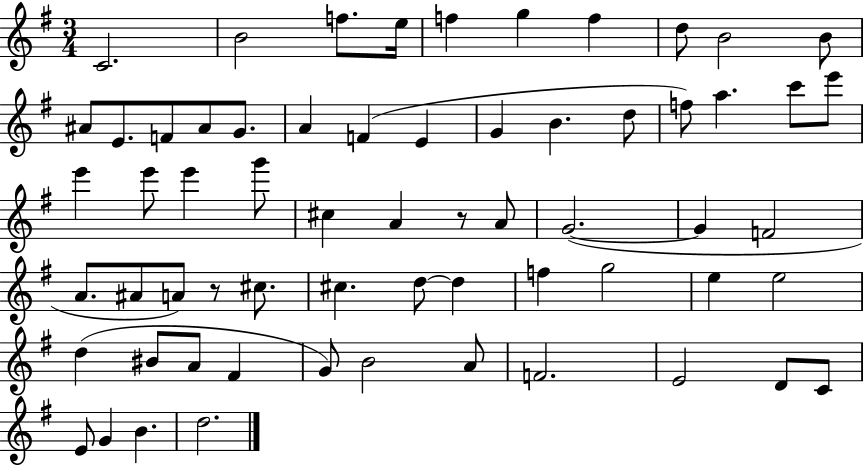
{
  \clef treble
  \numericTimeSignature
  \time 3/4
  \key g \major
  c'2. | b'2 f''8. e''16 | f''4 g''4 f''4 | d''8 b'2 b'8 | \break ais'8 e'8. f'8 ais'8 g'8. | a'4 f'4( e'4 | g'4 b'4. d''8 | f''8) a''4. c'''8 e'''8 | \break e'''4 e'''8 e'''4 g'''8 | cis''4 a'4 r8 a'8 | g'2.~( | g'4 f'2 | \break a'8. ais'8 a'8) r8 cis''8. | cis''4. d''8~ d''4 | f''4 g''2 | e''4 e''2 | \break d''4( bis'8 a'8 fis'4 | g'8) b'2 a'8 | f'2. | e'2 d'8 c'8 | \break e'8 g'4 b'4. | d''2. | \bar "|."
}